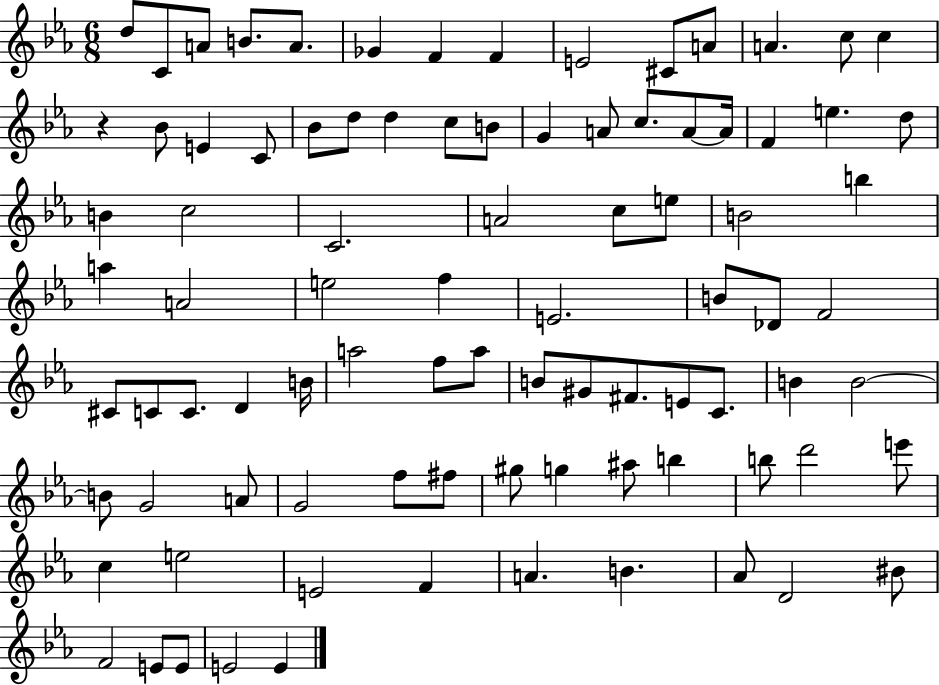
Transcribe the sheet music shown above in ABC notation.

X:1
T:
M:6/8
L:1/8
K:Eb
d C =A =B3/2 =A3/2 | _G2 F2 F2 | =E4 ^C =A | =A3 c c2 |
z2 B =E2 C | B d d2 c =B | G2 =A c3/2 =A- =A/2 | F2 =e3 d |
=B2 c4 | C6 | =A4 c =e | =B4 =b2 |
=a2 =A4 | =e4 f2 | =E6 | =B _D F4 |
^C =C =C3/2 D2 =B/2 | =a4 f =a | =B ^G ^F3/2 =E C3/2 | =B2 =B4- |
=B G4 =A | G4 f ^f | ^g =g2 ^a =b2 | =b d'4 =e' |
c2 =e4 | =E4 F2 | =A3 =B3 | A D4 ^B |
F4 =E =E | =E4 =E2 |]